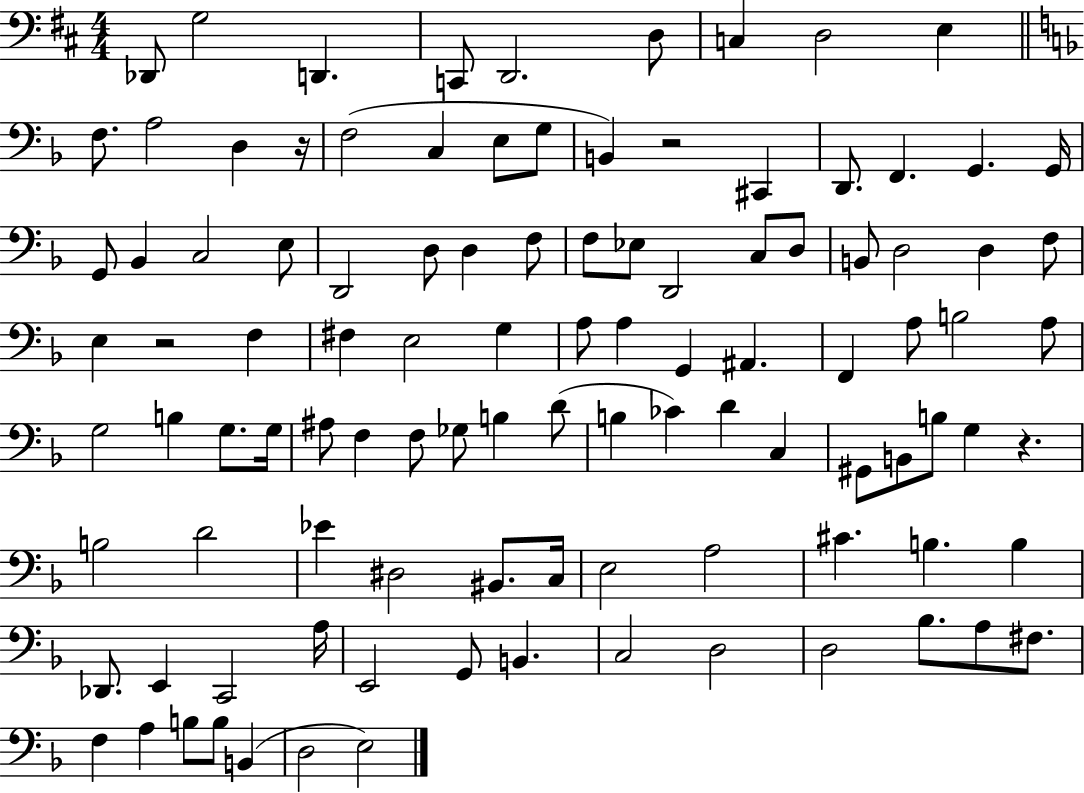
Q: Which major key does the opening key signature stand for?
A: D major